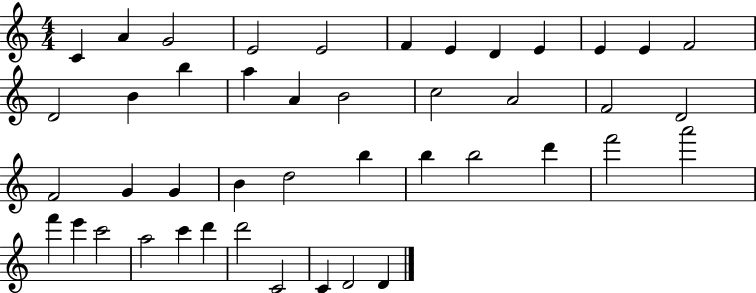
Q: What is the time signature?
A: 4/4